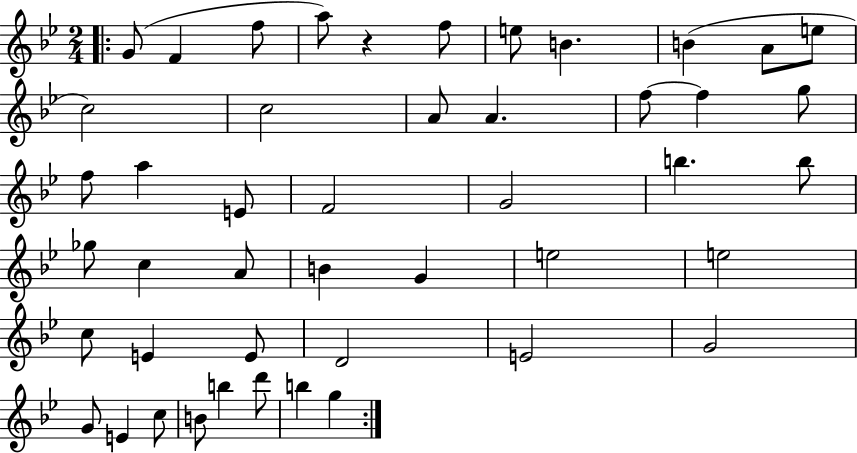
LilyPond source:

{
  \clef treble
  \numericTimeSignature
  \time 2/4
  \key bes \major
  \repeat volta 2 { \bar ".|:" g'8( f'4 f''8 | a''8) r4 f''8 | e''8 b'4. | b'4( a'8 e''8 | \break c''2) | c''2 | a'8 a'4. | f''8~ f''4 g''8 | \break f''8 a''4 e'8 | f'2 | g'2 | b''4. b''8 | \break ges''8 c''4 a'8 | b'4 g'4 | e''2 | e''2 | \break c''8 e'4 e'8 | d'2 | e'2 | g'2 | \break g'8 e'4 c''8 | b'8 b''4 d'''8 | b''4 g''4 | }
}